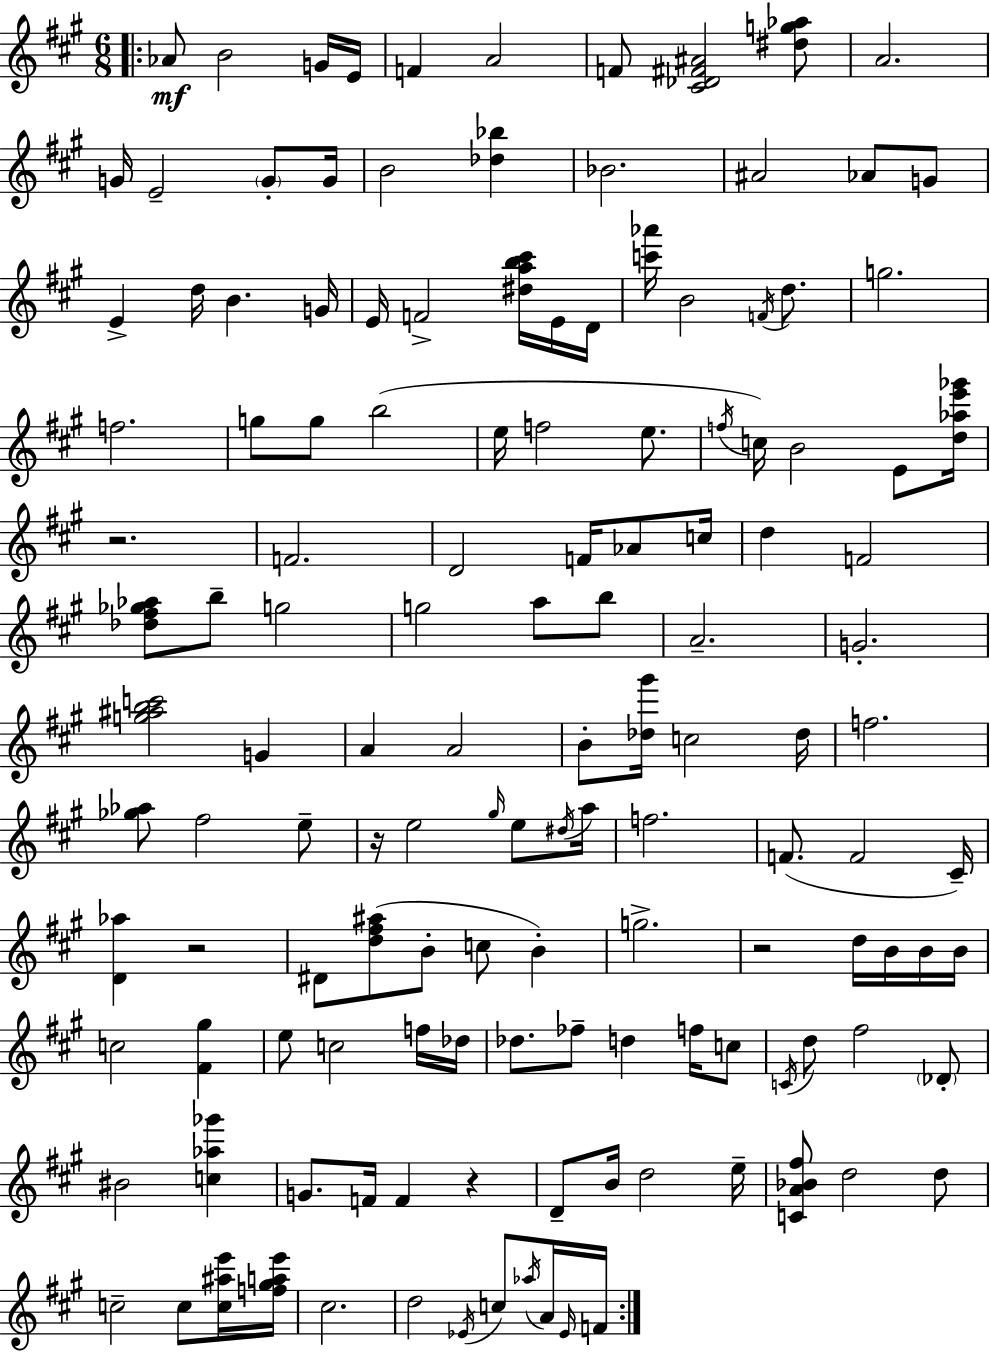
X:1
T:
M:6/8
L:1/8
K:A
|: !mf!_A B4 =G/2 E/2 | =F2 A4 | =F [C_D^F^A]4 [^d=g_a] | A6 |
=G/2 !tenuto!E4 .=G =G/2 | B4 [_d_b]2 | _B6 | ^A4 _A =G |
!accent!E2 d/2 B3 =G/2 | E/2 !accent!=F4 [^dabc']/2 E/2 =D/2 | [=c'_a']/2 B4 {/=F/2} d3/2 | =g6 |
=f6 | =g =g (b4 | e/2 =f4 e3/2 | {/=f/2} =c/2) B4 E [d_ae'_g']/2 |
z6 | =F6 | D4 =F/2 _A =c/2 | d2 =F4 |
[_df_g_a] !tenuto!b =g4 | =g4 a b | !tenuto!A6 | .=G6 |
[=g^ab=c']4 =G2 | A2 A4 | .B [_dg']/2 =c4 _d/2 | =f6 |
[_g_a] f4 !tenuto!e | z/2 e4 {g/2} e {/^d/2} a/2 | =f6 | (=F3/2 =F4 !tenuto!C/2) |
[D_a]2 z4 | ^D ([=df^a] .B =c .B2) | !accent!=g6 | z4 d/2 B/2 B/2 B/2 |
=c4 [Fg]2 | e =c4 =f/2 _d/2 | _d3/2 !tenuto!_f =d2 =f/2 =c | {/=C/2} d f4 ._D |
^B4 [=c_a_g']2 | =G3/2 =F/2 =F2 z2 | !tenuto!D B/2 d4 !tenuto!e/2 | [=CA_Bf] d4 d |
!tenuto!=c4 =c [=c^ae']/2 [=fg=ae']/2 | c6 | d4 {/_E/2} =c {/_a/2} =A/2 {_E/2} =F/2 :|